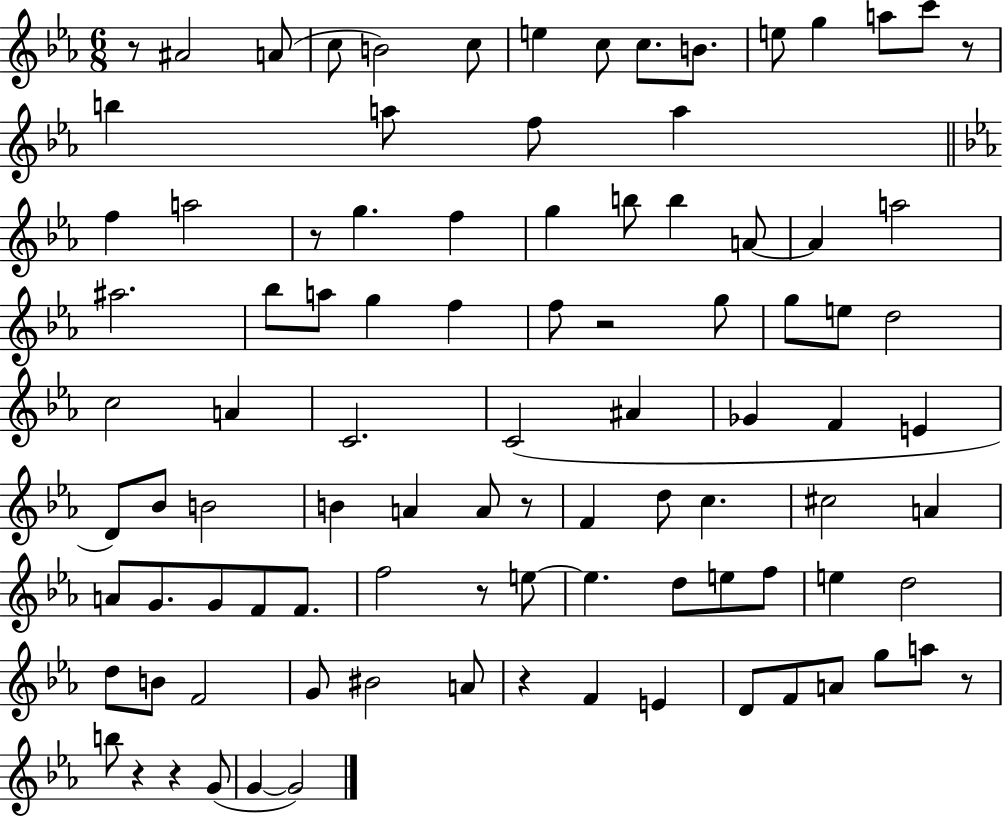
{
  \clef treble
  \numericTimeSignature
  \time 6/8
  \key ees \major
  r8 ais'2 a'8( | c''8 b'2) c''8 | e''4 c''8 c''8. b'8. | e''8 g''4 a''8 c'''8 r8 | \break b''4 a''8 f''8 a''4 | \bar "||" \break \key ees \major f''4 a''2 | r8 g''4. f''4 | g''4 b''8 b''4 a'8~ | a'4 a''2 | \break ais''2. | bes''8 a''8 g''4 f''4 | f''8 r2 g''8 | g''8 e''8 d''2 | \break c''2 a'4 | c'2. | c'2( ais'4 | ges'4 f'4 e'4 | \break d'8) bes'8 b'2 | b'4 a'4 a'8 r8 | f'4 d''8 c''4. | cis''2 a'4 | \break a'8 g'8. g'8 f'8 f'8. | f''2 r8 e''8~ | e''4. d''8 e''8 f''8 | e''4 d''2 | \break d''8 b'8 f'2 | g'8 bis'2 a'8 | r4 f'4 e'4 | d'8 f'8 a'8 g''8 a''8 r8 | \break b''8 r4 r4 g'8( | g'4~ g'2) | \bar "|."
}